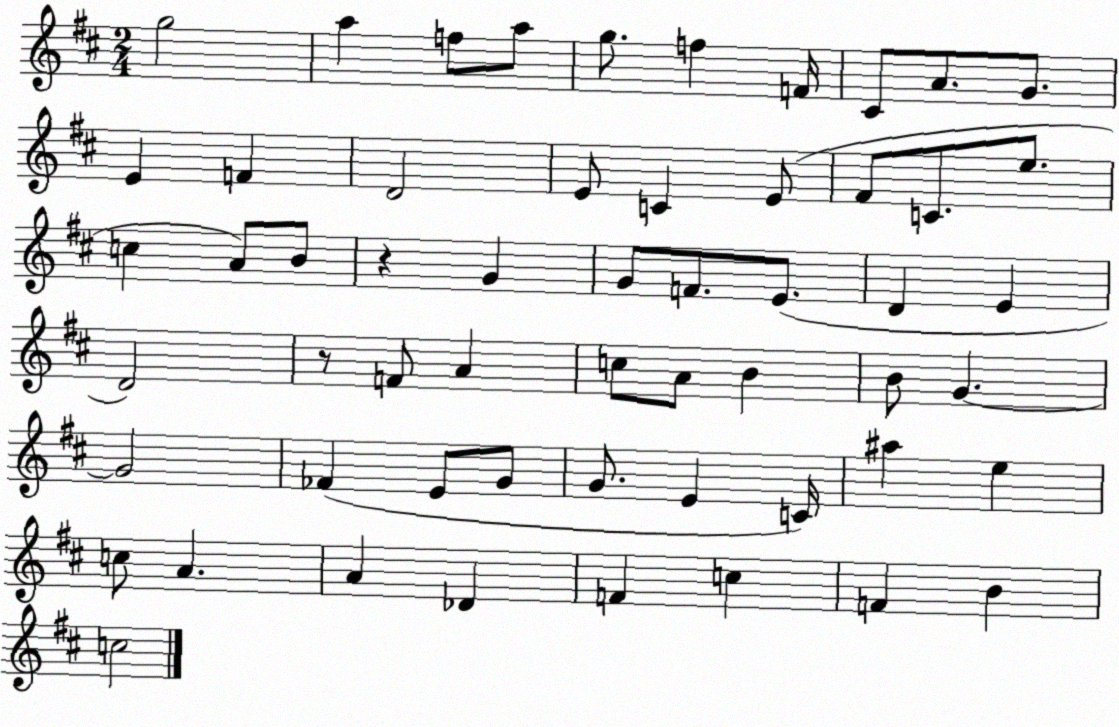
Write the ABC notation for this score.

X:1
T:
M:2/4
L:1/8
K:D
g4 | a2 =f a | g3/2 =f2 =F/2 | C A3/2 G3/2 |
E2 =F2 | D4 | E =C2 (E | F =C3/2 e3/2 |
=c2 A) B | z2 G2 | G =F3/2 (E3/2 | D2 E2 |
D4) | z =F A2 | =c A B2 | B G3- |
G4 | (_F2 E G | G3/2 E2 =C/2) | ^a2 e2 |
=c A3 | A2 _D2 | =F2 =c2 | =F2 B2 |
=c4 |]